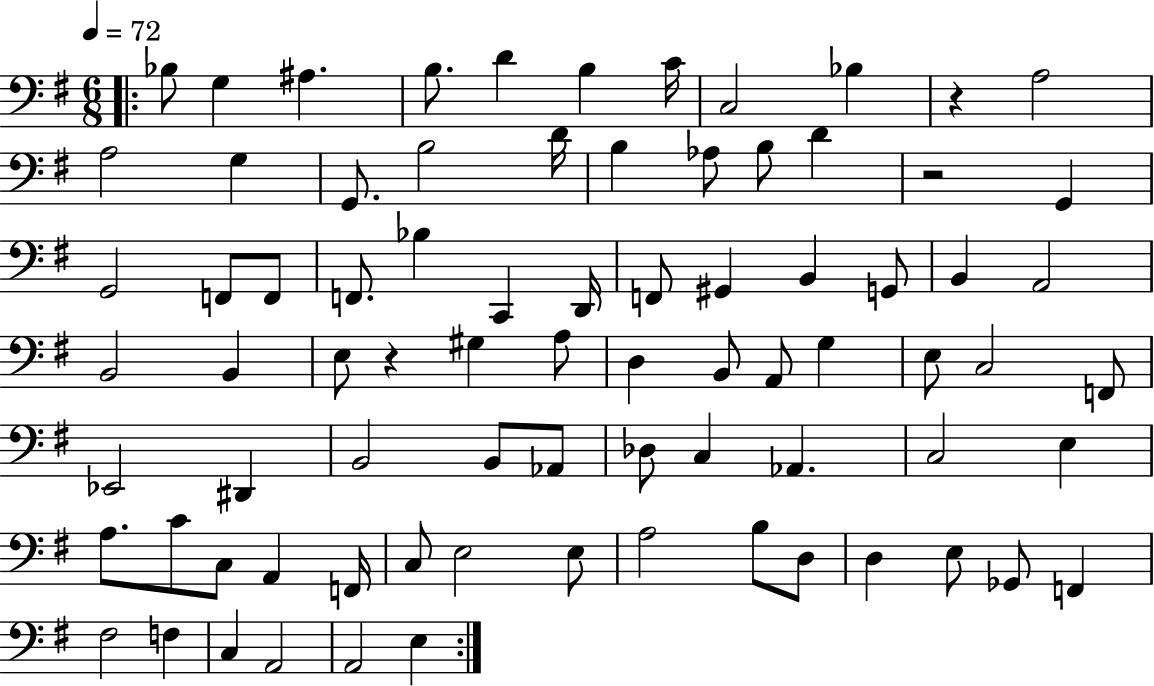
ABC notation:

X:1
T:
M:6/8
L:1/8
Q:1/4=72
K:G clef=bass
|: _B, G,2 ^A,3 | B,3/2 D2 B,2 C/2 | C,4 _B,2 | z2 A,4 |
A,4 G,2 | G,,3/2 B,4 D/2 | B,2 _A, B, D2 | z4 G,,2 |
G,,4 =F,, =F,, | =F,,3/2 _B,2 C,,2 D,,/2 | =F,, ^G,,2 B,,2 =G,, | B,,2 A,,4 |
B,,4 B,,2 | E, z2 ^G,2 A, | D,2 B,, A,, G,2 | E, C,4 =F,, |
_E,,4 ^D,,2 | B,,4 B,, _A,, | _D, C,2 _A,,3 | C,4 E,2 |
A,3/2 C C, A,,2 =F,,/2 | C, E,4 E, | A,4 B, D, | D,2 E, _G,, =F,,2 |
F,4 =F,2 | C,2 A,,4 | A,,4 E,2 :|